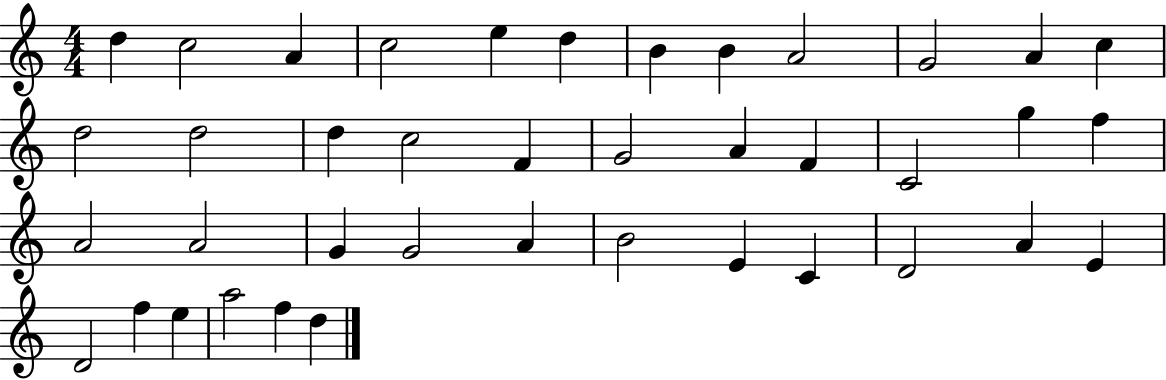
X:1
T:
M:4/4
L:1/8
K:C
d2 c4 A2 | c4 e2 d2 | B2 B2 A4 | G4 A2 c2 |
d4 d4 | d2 c4 F2 | G4 A2 F2 | C4 g2 f2 |
A4 A4 | G2 G4 A2 | B4 E2 C2 | D4 A2 E2 |
D4 f2 e2 | a4 f2 d2 |]